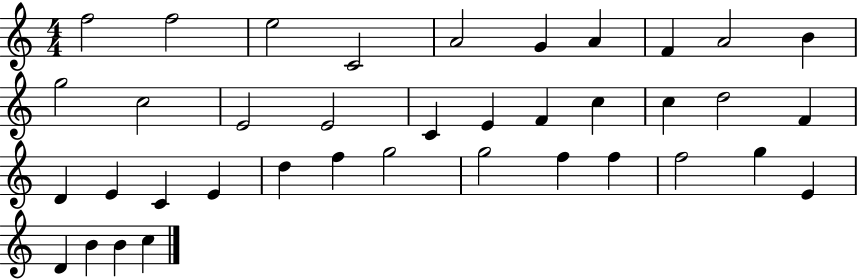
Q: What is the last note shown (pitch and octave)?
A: C5